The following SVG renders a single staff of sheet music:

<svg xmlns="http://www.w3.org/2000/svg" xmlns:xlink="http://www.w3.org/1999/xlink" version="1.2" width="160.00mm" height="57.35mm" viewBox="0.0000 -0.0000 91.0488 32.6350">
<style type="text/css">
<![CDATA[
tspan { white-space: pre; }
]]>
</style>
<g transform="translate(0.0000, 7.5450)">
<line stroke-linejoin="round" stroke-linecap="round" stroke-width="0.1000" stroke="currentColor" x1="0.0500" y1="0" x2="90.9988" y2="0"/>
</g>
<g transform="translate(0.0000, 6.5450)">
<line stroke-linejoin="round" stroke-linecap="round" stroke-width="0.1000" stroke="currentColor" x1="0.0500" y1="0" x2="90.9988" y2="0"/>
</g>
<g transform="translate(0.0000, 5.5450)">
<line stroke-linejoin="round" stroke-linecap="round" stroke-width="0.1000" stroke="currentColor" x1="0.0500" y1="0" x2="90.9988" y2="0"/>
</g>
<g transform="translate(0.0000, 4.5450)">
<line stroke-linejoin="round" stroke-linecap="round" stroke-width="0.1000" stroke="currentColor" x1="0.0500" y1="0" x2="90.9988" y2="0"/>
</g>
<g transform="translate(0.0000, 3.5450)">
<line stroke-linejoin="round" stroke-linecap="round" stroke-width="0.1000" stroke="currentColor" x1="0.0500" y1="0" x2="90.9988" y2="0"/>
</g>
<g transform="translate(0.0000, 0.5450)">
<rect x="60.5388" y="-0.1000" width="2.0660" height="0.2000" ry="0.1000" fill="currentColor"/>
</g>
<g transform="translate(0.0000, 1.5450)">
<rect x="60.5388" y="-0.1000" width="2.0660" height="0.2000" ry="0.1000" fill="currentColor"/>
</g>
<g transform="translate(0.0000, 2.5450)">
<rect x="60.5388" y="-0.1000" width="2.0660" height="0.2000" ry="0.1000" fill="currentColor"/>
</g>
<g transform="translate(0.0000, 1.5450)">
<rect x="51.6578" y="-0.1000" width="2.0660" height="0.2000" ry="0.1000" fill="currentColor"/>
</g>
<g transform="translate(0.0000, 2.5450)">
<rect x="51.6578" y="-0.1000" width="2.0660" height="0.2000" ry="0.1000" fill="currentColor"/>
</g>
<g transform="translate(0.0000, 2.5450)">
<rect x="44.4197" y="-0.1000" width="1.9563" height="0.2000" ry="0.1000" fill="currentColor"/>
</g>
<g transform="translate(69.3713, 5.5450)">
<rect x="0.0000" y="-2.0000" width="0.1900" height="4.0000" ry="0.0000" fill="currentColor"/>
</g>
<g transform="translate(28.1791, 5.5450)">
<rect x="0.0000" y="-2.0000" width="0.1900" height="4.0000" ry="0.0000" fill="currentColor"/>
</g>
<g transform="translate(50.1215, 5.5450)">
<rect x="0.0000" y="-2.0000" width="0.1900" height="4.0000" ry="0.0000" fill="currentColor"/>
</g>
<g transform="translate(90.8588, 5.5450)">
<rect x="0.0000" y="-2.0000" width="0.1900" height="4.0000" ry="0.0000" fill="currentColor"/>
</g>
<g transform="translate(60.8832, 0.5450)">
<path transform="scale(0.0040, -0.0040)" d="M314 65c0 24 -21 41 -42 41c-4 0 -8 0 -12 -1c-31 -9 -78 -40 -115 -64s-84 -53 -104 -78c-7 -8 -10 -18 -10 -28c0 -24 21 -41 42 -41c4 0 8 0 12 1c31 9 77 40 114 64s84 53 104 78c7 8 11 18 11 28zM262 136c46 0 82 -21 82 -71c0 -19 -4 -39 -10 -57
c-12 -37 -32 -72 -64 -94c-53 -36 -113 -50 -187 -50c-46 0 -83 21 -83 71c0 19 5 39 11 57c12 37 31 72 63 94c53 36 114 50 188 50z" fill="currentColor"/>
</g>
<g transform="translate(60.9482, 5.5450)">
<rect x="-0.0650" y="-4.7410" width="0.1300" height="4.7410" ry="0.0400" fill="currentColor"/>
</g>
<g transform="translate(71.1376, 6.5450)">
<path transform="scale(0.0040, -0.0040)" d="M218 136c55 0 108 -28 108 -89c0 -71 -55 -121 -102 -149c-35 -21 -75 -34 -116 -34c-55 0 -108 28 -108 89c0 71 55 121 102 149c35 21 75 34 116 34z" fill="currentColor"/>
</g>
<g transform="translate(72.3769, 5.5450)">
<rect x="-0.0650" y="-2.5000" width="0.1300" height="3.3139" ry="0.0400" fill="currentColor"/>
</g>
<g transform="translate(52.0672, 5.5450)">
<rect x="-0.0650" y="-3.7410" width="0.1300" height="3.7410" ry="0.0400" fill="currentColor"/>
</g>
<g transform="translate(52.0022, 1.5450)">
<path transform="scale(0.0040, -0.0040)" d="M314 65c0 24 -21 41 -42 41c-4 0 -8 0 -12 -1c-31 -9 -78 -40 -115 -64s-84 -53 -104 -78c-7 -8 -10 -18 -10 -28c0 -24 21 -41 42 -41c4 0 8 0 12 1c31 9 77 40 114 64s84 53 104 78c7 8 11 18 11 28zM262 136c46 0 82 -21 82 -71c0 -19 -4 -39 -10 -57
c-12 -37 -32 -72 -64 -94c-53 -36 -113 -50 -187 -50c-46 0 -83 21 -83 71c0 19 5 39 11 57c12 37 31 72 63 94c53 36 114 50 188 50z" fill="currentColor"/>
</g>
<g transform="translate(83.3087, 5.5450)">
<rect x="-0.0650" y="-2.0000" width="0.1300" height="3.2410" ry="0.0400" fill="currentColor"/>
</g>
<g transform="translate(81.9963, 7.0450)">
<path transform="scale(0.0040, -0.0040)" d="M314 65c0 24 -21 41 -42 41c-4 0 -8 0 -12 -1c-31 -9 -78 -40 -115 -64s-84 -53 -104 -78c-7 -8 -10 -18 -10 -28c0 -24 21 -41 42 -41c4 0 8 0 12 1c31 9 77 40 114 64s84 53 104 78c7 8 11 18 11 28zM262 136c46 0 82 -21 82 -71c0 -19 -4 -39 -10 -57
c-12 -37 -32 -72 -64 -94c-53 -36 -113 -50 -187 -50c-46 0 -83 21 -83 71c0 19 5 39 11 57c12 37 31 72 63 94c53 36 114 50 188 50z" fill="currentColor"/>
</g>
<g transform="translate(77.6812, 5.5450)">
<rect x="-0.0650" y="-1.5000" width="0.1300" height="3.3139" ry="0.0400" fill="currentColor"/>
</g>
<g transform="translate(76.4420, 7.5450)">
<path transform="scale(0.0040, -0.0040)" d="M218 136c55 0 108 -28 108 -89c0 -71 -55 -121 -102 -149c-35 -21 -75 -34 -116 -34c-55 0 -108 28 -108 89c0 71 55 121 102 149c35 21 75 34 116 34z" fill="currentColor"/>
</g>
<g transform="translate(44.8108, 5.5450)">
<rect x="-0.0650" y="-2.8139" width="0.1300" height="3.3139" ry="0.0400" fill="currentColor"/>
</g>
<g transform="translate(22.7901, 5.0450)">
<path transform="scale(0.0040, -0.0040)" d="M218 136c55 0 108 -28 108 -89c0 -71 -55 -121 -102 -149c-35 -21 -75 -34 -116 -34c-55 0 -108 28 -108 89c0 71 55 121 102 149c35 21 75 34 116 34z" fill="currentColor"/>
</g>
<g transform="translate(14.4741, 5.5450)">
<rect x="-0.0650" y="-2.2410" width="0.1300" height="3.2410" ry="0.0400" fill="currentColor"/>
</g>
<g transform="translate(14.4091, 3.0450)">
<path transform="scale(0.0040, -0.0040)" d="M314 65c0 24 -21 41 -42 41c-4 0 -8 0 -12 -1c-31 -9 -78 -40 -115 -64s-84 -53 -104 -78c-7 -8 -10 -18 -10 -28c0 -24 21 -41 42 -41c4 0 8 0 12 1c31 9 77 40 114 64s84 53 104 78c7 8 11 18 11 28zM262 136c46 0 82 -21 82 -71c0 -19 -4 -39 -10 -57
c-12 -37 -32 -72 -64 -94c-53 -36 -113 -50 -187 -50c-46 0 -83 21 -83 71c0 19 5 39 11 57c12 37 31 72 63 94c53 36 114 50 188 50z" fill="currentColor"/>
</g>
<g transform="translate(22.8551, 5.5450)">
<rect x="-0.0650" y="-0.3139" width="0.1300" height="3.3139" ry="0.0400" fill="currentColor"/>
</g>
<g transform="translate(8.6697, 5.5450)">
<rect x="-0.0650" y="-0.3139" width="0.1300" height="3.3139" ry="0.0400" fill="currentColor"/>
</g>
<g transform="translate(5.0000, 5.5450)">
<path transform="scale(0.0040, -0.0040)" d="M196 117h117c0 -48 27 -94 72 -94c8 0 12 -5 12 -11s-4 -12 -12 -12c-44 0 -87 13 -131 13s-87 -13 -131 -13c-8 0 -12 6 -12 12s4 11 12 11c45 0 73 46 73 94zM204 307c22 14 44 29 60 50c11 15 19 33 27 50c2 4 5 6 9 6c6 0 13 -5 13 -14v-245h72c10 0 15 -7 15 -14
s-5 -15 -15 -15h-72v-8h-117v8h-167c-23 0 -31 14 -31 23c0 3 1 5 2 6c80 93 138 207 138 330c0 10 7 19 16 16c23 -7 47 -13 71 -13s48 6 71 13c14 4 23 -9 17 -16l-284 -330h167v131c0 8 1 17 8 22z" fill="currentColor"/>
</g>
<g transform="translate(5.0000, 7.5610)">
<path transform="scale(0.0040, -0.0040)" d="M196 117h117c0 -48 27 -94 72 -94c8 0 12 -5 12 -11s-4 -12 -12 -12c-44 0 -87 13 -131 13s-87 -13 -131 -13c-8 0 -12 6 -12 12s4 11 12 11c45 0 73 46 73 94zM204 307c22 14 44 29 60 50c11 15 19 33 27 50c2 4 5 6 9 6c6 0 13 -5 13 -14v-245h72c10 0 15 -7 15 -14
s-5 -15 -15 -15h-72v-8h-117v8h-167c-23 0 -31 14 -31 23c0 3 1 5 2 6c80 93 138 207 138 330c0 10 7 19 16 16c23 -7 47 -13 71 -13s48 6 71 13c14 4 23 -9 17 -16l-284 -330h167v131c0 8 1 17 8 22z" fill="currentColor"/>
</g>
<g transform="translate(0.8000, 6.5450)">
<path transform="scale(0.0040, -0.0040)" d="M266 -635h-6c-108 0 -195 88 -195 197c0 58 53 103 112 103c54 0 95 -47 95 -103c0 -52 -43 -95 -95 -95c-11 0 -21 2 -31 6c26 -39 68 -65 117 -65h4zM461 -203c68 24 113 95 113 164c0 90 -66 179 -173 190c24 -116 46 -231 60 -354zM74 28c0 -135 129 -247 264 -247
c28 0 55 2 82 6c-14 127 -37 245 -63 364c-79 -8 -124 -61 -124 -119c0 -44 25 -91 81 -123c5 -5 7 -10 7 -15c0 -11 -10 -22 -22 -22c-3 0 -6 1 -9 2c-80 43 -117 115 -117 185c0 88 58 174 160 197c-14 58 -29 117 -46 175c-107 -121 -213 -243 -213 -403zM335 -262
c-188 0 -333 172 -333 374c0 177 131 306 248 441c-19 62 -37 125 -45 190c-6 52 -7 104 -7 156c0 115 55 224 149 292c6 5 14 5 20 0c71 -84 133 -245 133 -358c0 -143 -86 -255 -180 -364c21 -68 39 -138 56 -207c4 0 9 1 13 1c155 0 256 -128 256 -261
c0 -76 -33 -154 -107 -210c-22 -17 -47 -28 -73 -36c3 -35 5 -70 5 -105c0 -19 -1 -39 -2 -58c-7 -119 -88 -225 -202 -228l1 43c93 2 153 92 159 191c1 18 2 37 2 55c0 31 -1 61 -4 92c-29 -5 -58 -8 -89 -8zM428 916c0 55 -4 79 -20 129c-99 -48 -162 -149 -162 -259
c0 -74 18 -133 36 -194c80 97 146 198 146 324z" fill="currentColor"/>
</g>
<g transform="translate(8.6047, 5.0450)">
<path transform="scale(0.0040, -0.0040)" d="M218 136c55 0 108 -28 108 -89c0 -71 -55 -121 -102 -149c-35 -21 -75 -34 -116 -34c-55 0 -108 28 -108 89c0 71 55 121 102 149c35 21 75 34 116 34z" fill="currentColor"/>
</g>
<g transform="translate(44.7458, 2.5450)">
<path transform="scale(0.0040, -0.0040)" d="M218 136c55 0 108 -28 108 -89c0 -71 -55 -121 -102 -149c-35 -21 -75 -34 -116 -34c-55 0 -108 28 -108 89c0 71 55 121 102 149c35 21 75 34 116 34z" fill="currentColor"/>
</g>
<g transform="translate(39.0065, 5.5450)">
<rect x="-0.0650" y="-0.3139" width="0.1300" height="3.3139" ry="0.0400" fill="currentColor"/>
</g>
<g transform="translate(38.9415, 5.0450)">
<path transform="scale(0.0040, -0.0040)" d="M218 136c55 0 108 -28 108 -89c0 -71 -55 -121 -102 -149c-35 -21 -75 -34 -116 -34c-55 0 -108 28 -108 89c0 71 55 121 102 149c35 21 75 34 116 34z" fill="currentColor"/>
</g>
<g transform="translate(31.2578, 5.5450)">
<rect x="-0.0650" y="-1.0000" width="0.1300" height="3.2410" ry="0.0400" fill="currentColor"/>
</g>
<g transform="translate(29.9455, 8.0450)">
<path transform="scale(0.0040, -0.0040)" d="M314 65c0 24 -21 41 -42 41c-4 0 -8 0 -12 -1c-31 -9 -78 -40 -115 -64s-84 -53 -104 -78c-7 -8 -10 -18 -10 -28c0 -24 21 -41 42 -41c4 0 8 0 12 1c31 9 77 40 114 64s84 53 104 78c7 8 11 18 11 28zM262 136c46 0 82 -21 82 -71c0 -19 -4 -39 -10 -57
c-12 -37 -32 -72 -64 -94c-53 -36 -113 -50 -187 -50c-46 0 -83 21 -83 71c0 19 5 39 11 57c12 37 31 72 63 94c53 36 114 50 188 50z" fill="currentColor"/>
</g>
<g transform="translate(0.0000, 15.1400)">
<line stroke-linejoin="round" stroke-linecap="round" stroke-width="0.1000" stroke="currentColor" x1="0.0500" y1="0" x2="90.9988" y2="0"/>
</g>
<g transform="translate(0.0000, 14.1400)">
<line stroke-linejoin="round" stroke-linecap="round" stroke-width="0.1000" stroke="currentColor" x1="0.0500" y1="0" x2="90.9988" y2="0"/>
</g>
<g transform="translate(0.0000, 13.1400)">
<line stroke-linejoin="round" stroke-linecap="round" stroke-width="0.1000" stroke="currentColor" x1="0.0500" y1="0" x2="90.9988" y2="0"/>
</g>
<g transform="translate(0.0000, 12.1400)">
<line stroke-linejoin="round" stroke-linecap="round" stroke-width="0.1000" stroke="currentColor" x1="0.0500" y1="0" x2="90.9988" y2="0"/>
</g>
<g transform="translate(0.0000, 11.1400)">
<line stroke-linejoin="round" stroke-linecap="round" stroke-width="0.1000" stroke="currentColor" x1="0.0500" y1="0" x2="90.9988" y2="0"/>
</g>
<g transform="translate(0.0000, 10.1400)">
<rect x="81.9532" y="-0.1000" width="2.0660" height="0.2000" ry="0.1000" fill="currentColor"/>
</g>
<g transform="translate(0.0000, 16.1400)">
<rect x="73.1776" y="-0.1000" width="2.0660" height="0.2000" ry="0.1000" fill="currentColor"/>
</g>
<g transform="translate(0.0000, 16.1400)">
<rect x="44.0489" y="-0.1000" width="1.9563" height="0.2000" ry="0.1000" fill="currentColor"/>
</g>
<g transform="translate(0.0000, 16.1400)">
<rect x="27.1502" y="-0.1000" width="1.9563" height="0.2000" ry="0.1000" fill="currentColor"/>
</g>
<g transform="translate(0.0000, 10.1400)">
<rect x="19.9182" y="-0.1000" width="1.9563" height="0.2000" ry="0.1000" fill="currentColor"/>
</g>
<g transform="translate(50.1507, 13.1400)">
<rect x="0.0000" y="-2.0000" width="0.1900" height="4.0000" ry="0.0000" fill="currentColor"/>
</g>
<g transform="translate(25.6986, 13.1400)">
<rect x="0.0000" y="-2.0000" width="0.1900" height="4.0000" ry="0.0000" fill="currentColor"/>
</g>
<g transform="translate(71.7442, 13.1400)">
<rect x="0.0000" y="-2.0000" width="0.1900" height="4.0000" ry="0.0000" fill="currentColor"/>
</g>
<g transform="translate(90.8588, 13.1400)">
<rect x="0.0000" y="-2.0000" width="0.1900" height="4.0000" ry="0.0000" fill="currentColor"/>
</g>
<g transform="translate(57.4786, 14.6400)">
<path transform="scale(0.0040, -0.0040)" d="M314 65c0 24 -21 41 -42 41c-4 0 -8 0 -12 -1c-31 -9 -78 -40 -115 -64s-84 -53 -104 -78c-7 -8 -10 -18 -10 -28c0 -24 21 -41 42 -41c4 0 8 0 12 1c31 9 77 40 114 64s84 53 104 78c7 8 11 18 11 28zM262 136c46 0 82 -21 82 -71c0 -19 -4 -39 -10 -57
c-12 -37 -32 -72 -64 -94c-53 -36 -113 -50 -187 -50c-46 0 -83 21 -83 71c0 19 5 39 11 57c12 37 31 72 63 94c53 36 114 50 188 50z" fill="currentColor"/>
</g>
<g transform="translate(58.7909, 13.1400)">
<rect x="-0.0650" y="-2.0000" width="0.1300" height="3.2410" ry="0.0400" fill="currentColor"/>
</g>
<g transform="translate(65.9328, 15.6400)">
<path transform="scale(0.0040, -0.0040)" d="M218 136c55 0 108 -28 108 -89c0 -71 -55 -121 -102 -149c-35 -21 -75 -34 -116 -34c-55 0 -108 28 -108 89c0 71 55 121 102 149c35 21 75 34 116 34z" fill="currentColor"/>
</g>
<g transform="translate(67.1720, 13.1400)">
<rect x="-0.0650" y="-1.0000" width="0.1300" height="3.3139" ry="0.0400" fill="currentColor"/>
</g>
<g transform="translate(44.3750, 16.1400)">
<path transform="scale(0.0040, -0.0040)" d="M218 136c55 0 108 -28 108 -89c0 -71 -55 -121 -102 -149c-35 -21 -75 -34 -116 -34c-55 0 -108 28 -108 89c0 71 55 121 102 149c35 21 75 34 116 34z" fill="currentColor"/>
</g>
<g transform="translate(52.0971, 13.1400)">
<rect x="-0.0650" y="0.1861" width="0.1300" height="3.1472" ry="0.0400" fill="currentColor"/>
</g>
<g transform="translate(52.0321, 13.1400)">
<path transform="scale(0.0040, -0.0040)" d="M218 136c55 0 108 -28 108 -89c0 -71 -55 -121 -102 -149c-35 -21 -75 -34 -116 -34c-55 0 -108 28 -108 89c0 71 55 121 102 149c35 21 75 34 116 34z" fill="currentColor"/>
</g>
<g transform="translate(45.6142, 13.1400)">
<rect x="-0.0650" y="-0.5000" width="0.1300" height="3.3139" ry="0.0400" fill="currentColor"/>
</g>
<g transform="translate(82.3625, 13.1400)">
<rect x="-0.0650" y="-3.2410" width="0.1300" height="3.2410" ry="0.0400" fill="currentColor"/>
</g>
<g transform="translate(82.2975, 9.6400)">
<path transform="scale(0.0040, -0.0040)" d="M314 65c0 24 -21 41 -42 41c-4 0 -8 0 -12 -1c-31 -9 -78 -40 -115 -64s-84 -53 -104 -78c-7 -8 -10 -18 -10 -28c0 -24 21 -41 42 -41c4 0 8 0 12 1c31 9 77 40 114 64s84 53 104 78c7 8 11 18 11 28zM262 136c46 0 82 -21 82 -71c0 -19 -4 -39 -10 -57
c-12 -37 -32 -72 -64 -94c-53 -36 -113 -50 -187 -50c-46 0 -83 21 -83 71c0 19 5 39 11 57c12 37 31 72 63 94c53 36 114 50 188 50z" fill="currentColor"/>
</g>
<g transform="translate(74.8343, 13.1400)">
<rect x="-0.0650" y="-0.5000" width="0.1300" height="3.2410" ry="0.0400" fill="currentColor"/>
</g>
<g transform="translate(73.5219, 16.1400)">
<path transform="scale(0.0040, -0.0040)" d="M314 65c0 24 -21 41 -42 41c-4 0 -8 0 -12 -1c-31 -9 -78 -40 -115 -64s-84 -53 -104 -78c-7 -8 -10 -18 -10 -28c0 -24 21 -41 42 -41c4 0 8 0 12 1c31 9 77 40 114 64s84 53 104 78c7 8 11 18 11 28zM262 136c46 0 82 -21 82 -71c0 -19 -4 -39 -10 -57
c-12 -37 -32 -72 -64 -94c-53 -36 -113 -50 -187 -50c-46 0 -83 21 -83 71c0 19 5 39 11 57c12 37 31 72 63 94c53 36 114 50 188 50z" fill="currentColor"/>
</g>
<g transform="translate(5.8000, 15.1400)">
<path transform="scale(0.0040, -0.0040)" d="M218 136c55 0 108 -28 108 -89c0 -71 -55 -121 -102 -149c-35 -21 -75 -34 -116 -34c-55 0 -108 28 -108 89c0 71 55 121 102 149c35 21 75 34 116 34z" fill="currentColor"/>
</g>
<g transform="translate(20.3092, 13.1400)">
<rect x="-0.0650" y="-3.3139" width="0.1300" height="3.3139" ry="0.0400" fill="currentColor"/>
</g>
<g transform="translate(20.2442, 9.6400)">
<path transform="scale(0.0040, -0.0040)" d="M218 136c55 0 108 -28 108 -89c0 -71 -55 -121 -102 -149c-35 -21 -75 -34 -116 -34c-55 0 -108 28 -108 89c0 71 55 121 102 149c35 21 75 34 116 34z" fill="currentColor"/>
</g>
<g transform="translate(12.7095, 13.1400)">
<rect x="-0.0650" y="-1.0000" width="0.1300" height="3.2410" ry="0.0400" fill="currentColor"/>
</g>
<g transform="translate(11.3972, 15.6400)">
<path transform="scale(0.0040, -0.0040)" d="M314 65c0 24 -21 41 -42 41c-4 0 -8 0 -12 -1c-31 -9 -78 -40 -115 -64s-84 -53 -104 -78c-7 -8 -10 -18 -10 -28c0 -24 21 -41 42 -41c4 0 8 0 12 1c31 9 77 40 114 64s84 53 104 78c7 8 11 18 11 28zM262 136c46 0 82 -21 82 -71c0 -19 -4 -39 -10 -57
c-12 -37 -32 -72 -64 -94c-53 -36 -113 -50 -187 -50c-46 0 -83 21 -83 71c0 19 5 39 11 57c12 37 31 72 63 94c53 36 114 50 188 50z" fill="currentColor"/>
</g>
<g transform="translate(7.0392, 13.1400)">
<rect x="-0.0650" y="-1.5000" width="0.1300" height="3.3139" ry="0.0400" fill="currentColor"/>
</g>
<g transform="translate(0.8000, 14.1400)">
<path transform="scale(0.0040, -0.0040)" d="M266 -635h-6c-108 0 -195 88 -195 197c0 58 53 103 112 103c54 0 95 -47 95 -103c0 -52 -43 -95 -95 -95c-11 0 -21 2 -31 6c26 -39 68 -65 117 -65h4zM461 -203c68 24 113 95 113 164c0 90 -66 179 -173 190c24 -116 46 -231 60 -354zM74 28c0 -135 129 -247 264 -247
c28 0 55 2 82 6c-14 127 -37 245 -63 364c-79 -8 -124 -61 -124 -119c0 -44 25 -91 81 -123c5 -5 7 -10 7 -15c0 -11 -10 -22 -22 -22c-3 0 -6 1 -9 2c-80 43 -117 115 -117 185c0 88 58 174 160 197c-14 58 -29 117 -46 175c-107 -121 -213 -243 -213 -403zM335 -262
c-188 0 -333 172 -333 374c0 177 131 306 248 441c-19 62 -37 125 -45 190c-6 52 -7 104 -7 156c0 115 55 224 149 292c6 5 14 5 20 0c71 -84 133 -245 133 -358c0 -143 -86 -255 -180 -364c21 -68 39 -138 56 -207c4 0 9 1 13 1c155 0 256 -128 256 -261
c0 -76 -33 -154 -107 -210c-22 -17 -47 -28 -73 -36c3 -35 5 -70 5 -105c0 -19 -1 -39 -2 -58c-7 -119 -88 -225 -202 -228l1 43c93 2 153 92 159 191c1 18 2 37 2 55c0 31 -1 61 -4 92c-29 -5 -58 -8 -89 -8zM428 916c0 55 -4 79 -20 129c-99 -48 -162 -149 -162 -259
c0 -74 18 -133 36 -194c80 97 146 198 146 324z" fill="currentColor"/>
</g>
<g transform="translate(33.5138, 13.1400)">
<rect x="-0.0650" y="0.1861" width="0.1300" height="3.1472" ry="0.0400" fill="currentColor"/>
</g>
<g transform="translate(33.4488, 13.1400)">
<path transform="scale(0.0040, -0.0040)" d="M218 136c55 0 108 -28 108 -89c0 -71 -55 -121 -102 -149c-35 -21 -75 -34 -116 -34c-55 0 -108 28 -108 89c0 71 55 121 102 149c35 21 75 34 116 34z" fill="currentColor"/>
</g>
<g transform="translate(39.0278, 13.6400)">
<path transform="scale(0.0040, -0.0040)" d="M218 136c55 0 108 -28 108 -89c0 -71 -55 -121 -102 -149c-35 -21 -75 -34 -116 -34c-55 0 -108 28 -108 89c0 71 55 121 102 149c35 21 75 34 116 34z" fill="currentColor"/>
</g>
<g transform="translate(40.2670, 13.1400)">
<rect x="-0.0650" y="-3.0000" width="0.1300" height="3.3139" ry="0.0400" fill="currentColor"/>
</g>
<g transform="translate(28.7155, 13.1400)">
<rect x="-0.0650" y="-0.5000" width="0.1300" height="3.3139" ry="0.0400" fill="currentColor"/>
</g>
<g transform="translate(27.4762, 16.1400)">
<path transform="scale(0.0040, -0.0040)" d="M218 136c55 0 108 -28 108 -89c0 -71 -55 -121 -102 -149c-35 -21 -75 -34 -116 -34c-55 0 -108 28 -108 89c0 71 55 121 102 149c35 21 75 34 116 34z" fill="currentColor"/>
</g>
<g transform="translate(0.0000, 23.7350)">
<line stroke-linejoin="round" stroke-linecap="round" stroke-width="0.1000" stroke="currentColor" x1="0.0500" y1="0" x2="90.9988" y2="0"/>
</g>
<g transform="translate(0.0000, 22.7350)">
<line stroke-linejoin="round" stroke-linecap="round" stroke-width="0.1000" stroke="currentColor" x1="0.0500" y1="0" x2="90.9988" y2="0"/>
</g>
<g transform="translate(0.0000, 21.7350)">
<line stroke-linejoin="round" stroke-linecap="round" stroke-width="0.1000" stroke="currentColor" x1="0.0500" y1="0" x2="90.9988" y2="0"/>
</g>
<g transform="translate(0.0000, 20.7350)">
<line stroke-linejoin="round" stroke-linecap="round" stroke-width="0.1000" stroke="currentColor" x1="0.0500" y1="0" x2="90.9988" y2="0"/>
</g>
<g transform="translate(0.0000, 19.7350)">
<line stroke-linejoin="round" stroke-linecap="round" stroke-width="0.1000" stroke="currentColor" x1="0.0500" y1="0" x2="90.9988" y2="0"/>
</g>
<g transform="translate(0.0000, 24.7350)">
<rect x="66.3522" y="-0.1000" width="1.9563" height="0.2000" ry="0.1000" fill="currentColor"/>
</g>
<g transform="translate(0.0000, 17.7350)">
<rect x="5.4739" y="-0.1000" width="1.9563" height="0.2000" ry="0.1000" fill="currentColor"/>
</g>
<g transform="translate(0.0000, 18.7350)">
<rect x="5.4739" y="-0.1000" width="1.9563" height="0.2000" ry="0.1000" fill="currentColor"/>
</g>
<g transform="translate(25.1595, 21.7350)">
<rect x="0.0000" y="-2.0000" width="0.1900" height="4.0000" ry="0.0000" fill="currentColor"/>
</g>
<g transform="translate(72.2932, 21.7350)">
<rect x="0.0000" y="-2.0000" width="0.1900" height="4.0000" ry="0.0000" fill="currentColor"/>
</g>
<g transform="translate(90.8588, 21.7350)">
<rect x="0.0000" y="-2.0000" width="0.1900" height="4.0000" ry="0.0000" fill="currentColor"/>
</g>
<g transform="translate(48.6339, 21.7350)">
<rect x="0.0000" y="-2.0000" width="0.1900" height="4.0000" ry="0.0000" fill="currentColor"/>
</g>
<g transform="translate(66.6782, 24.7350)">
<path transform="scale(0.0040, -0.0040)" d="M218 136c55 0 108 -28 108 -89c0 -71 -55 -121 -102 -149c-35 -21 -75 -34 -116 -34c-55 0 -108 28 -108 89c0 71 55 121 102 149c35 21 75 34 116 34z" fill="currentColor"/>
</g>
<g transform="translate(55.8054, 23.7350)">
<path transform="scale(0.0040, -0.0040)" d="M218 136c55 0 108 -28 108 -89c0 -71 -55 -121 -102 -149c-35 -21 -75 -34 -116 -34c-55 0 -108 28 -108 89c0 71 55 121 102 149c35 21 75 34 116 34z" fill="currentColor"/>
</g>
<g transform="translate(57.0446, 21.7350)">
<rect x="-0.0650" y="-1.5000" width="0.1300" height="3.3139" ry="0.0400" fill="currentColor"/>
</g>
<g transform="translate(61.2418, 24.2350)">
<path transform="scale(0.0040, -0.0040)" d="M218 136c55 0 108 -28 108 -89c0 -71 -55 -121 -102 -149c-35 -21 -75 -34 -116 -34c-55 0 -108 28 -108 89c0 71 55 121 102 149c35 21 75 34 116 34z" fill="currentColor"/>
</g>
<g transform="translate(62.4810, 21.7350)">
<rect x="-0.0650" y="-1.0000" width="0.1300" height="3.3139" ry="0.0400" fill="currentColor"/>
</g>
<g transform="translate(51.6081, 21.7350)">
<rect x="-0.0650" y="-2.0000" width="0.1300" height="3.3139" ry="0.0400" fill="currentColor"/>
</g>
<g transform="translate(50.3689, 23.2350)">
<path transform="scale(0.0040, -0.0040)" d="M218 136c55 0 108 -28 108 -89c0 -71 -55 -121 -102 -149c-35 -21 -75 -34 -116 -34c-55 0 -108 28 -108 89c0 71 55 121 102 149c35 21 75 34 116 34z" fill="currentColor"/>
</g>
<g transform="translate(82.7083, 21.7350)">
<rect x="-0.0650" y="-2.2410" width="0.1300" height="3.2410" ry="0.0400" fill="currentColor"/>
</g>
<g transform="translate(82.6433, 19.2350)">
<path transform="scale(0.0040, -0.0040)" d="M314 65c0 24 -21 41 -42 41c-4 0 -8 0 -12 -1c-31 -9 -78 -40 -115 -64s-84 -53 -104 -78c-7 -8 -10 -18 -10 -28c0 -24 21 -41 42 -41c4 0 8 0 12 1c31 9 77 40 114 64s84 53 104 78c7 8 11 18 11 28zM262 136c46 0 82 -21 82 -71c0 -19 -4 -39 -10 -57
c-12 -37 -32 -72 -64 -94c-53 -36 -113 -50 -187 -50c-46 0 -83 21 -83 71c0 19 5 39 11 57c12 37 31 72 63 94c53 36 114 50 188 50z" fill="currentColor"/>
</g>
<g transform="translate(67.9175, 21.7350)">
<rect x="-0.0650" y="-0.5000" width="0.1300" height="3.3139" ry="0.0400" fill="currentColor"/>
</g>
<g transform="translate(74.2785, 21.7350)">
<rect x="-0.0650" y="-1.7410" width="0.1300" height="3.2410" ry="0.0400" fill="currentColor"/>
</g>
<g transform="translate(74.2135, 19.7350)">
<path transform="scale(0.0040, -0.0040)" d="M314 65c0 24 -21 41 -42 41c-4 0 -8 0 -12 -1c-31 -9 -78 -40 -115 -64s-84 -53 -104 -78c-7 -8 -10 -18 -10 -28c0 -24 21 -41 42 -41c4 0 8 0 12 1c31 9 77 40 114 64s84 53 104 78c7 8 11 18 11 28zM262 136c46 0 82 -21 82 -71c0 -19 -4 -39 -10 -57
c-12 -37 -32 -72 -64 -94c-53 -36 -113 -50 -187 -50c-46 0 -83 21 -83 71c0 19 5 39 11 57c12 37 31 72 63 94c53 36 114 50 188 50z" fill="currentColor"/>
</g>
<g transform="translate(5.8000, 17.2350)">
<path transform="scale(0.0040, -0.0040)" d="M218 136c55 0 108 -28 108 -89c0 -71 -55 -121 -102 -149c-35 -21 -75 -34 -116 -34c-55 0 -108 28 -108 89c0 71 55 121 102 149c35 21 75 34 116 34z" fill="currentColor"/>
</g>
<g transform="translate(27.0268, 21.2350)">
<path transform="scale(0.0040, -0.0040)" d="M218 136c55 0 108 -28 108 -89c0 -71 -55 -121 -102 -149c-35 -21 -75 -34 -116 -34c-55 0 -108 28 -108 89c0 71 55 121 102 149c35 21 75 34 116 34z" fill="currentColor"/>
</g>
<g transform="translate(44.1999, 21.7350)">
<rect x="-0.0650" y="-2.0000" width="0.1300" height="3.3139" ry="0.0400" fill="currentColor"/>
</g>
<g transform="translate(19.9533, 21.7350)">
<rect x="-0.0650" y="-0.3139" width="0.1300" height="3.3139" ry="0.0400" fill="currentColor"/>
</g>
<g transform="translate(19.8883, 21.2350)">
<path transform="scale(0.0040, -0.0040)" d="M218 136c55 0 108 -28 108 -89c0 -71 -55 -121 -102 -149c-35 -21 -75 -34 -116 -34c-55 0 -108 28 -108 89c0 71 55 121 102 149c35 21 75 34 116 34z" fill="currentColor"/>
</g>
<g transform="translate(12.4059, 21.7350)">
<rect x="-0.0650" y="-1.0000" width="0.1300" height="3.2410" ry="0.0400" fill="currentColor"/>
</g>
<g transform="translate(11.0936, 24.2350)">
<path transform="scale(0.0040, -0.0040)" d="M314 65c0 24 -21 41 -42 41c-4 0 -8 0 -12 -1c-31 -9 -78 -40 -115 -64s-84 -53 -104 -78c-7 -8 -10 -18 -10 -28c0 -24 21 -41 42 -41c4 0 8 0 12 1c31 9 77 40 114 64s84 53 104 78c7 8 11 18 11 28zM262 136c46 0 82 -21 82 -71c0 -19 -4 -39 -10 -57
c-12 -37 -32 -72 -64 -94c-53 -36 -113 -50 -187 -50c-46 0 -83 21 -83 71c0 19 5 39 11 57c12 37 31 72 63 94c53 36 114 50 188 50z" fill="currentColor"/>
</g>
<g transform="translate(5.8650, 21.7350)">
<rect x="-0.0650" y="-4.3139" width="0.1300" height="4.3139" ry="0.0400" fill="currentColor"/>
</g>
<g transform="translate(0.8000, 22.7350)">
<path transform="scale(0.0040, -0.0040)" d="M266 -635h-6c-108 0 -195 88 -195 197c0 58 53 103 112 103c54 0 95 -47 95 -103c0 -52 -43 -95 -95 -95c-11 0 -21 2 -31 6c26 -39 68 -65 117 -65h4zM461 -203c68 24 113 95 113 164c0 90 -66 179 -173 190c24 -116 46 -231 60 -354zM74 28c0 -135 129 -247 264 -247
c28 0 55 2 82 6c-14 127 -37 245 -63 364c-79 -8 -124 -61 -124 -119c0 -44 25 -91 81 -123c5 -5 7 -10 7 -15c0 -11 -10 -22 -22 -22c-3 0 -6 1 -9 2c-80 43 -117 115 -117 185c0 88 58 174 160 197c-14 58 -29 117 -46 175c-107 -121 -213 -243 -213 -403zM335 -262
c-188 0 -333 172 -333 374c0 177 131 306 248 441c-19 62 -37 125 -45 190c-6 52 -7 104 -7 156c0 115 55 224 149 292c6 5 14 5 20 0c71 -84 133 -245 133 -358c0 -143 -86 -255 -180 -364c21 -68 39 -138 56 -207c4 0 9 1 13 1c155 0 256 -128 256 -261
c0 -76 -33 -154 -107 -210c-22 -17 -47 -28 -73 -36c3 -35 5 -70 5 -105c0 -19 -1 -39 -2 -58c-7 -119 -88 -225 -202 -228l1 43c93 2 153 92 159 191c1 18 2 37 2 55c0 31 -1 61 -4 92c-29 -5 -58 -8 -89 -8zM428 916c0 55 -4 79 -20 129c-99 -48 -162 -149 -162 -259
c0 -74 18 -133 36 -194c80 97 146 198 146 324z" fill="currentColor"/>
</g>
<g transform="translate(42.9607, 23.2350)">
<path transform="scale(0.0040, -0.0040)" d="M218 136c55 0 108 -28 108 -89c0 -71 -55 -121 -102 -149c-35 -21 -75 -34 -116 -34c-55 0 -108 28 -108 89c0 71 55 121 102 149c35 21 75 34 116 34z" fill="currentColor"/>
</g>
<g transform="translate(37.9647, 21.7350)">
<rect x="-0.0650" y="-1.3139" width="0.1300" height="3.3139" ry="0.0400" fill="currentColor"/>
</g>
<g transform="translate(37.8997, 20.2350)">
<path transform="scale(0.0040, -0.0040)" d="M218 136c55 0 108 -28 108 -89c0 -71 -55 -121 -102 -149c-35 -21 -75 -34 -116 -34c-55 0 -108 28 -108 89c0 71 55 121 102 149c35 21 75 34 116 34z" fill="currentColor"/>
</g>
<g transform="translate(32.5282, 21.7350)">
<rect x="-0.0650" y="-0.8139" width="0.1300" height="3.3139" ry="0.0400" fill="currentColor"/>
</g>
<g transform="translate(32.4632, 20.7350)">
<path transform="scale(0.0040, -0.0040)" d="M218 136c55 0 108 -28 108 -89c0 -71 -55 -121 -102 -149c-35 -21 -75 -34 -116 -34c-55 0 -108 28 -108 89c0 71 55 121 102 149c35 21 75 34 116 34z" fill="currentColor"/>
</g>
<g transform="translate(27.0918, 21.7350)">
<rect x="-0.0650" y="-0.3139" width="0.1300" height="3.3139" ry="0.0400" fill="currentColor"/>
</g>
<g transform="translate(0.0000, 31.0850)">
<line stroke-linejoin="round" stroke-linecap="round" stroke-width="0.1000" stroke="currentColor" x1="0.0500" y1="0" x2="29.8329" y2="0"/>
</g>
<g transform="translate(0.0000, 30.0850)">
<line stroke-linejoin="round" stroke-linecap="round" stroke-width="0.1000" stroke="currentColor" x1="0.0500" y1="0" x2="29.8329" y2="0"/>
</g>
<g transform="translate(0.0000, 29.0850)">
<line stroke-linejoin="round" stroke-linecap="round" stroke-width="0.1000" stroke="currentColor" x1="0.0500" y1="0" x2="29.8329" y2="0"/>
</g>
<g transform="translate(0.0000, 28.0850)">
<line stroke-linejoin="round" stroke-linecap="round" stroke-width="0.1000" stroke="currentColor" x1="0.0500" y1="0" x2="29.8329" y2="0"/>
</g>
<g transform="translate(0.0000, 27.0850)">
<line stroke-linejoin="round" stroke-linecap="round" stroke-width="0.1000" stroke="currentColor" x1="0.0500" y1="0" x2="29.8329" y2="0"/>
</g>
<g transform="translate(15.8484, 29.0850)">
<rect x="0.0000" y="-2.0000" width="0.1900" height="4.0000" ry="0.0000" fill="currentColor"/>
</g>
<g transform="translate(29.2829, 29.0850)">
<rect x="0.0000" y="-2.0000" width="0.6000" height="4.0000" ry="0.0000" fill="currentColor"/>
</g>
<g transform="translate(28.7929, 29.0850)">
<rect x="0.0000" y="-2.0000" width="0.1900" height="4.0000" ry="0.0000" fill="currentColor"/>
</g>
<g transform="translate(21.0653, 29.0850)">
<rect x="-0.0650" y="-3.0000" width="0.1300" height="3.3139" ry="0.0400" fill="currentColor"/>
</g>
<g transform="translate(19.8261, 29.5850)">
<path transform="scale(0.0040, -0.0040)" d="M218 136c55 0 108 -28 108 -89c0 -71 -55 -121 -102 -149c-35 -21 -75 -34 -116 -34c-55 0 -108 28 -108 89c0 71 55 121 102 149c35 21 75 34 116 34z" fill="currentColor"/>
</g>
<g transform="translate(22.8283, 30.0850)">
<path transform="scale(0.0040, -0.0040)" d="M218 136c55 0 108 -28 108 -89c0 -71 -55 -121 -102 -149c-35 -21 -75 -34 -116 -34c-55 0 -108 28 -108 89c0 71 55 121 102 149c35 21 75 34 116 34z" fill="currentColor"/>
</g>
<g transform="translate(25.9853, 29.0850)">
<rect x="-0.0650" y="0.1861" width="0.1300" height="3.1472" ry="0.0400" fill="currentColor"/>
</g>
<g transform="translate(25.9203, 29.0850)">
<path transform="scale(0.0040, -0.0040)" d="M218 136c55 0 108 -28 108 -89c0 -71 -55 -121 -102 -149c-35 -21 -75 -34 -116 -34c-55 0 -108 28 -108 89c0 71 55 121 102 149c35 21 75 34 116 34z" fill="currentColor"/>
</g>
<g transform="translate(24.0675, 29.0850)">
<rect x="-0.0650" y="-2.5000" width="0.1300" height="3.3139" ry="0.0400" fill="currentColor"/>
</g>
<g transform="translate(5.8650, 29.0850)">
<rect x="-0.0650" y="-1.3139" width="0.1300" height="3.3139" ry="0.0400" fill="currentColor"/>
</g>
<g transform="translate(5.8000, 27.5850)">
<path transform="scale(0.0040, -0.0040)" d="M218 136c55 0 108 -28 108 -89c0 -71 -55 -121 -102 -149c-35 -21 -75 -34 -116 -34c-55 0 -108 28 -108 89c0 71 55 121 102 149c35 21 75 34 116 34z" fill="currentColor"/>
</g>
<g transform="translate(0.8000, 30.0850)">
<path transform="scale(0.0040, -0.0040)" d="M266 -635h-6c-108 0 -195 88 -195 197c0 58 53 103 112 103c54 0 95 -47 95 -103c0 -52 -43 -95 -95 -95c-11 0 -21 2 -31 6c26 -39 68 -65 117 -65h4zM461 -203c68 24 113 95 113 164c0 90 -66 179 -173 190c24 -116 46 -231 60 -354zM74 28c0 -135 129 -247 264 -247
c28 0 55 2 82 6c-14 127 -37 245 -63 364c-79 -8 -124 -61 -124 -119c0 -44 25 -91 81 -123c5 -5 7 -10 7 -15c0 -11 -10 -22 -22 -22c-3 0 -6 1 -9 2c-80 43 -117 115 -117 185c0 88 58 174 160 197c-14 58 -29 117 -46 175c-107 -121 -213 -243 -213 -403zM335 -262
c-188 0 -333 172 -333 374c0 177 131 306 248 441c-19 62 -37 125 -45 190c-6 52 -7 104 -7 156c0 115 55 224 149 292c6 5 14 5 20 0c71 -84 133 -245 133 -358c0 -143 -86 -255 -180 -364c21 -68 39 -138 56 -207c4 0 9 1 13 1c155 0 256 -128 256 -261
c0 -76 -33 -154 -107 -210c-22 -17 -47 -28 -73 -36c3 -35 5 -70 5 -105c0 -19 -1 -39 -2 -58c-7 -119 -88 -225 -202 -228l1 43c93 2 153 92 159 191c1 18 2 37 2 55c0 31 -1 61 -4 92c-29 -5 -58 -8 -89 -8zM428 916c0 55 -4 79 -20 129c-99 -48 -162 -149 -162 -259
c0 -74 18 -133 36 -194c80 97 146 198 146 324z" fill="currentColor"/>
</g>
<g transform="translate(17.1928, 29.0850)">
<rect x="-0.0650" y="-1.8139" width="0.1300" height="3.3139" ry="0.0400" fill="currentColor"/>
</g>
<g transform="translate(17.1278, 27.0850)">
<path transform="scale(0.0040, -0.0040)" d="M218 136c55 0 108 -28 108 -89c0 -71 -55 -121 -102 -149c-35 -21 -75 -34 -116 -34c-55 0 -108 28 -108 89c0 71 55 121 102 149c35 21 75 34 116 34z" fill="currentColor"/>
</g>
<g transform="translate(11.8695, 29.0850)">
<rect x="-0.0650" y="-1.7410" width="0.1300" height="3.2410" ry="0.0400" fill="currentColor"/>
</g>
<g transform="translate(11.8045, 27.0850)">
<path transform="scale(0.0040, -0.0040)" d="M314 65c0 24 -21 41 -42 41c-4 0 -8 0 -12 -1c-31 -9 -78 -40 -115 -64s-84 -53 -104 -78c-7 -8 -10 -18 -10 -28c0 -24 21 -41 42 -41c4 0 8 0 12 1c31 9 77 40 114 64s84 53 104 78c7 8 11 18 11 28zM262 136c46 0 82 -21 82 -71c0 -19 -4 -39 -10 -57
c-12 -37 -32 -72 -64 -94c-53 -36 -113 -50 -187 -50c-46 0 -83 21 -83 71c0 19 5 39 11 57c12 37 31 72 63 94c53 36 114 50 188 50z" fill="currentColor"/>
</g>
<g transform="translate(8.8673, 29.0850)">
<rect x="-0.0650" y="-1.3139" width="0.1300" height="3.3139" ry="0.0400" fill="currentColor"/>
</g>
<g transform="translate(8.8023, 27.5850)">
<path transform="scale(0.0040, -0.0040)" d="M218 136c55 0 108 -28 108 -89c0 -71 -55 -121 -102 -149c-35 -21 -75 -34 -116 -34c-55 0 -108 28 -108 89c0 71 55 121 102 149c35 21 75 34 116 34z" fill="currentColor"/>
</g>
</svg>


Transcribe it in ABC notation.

X:1
T:
M:4/4
L:1/8
K:C
c2 g4 c2 | D4 c2 a2 | c'4 e'4 | G2 E2 F4 |
E2 D4 b2 | C2 B2 A2 C2 | B2 F4 D2 | C4 b4 |
d'2 D4 c2 | c2 d2 e2 F2 | F2 E2 D2 C2 | f4 g4 |
e2 e2 f4 | f2 A2 G2 B2 |]